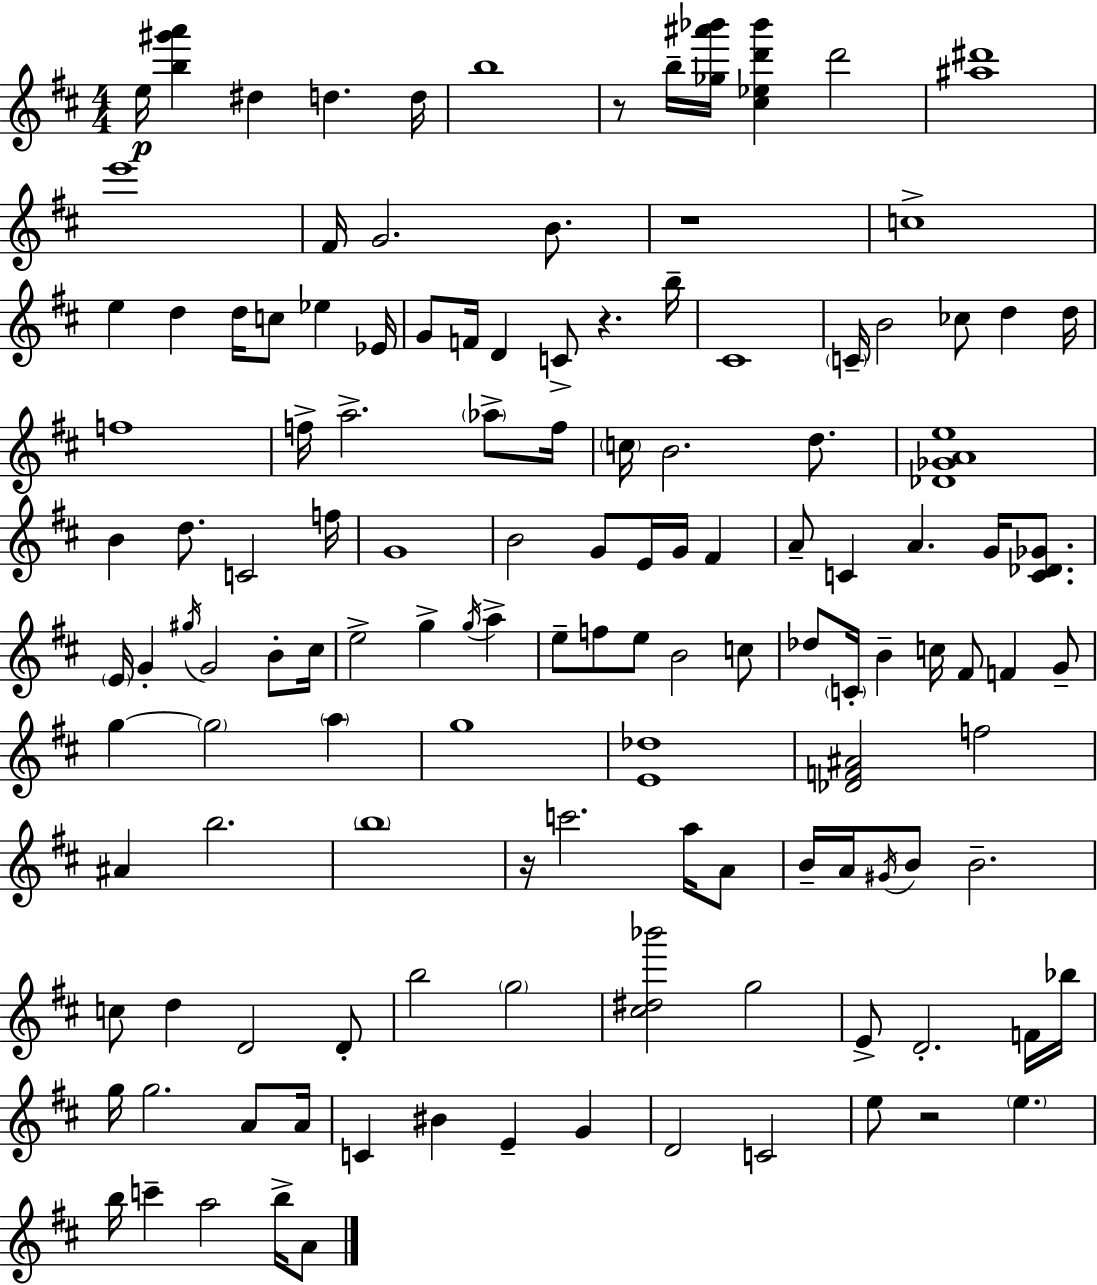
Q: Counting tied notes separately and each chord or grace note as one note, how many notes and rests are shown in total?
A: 131